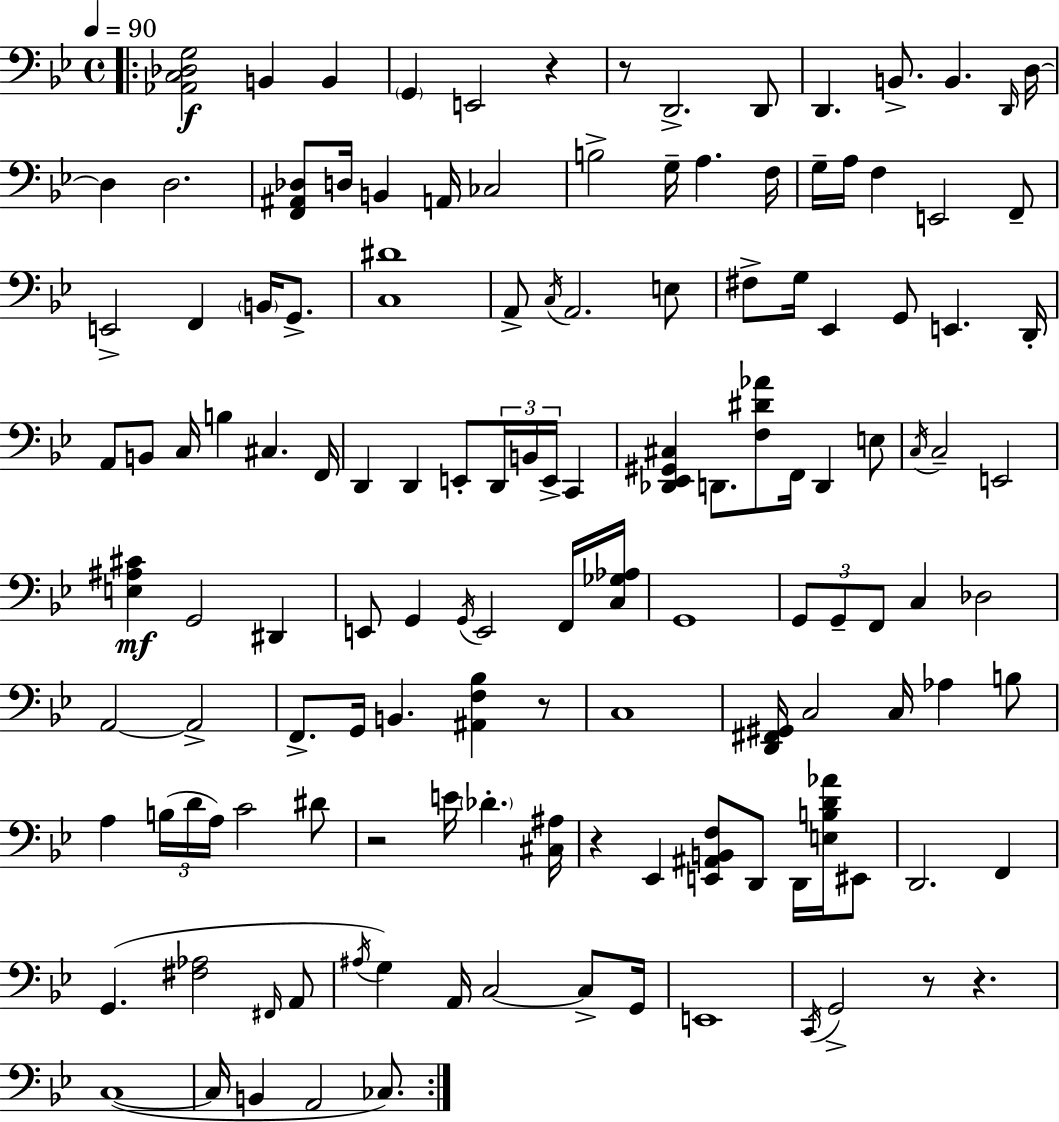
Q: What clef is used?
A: bass